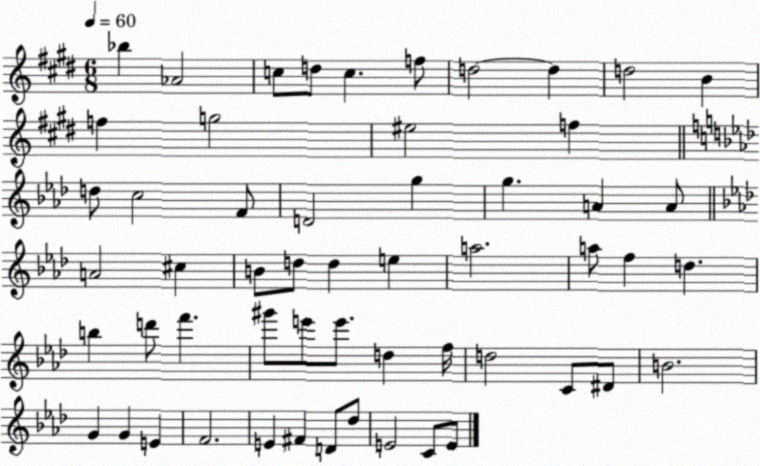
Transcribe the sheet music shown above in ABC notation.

X:1
T:
M:6/8
L:1/8
Q:1/4=60
K:E
_b2 _A4 | =c =d =c3 =f | =d4- =d2 | =d4 B2 |
=f2 =g4 | ^e4 =f2 ||
K:Ab
=d c4 F | =D4 g2 | g3 =A2 =A ||
K:Ab
=A4 ^c2 | =B =d =d2 =e2 | =a6 | =a f2 =d3 |
=b2 =d' f'3 | ^g' =e' =e'3/2 =d2 f/2 | =d4 C ^D | =B6 |
G2 G2 =E2 | F6 | =E2 ^F2 =D _d | =E4 C =E |]